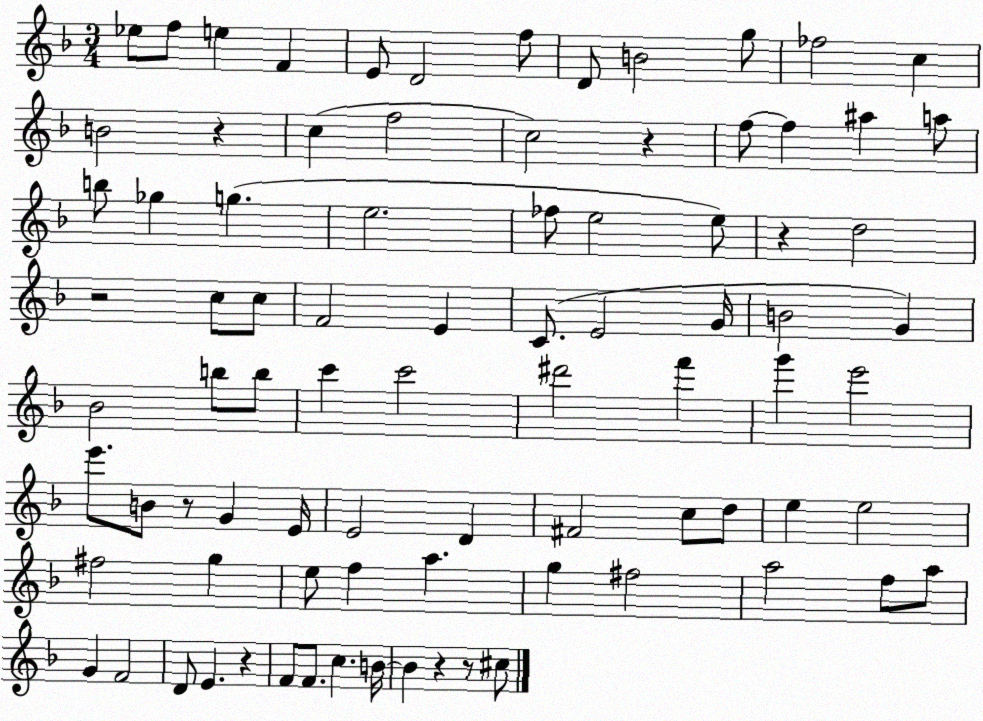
X:1
T:
M:3/4
L:1/8
K:F
_e f =e2 F2 | E D4 f | D =B4 g | _f4 c2 |
=B4 z2 | (c2 f4 | c4) z2 | f- f2 ^a2 =a |
=b _g2 (=g3 | e6 | _f e4 e) | z2 d4 |
z4 c c | F4 E2 | (C3/2 E4 G/2 | =B4 G2) |
B4 =b =b | c'2 c'4 | ^d'4 f'2 | g'2 e'4 |
e'3/2 =B z G2 E/2 | E4 D2 | ^F4 c d | e2 e4 |
^f4 g2 | e f2 a3 | g2 ^f4 | a4 f a |
G2 F4 | D E3 z2 | F F3/2 c3 =B/2- | =B2 z2 z ^c |]